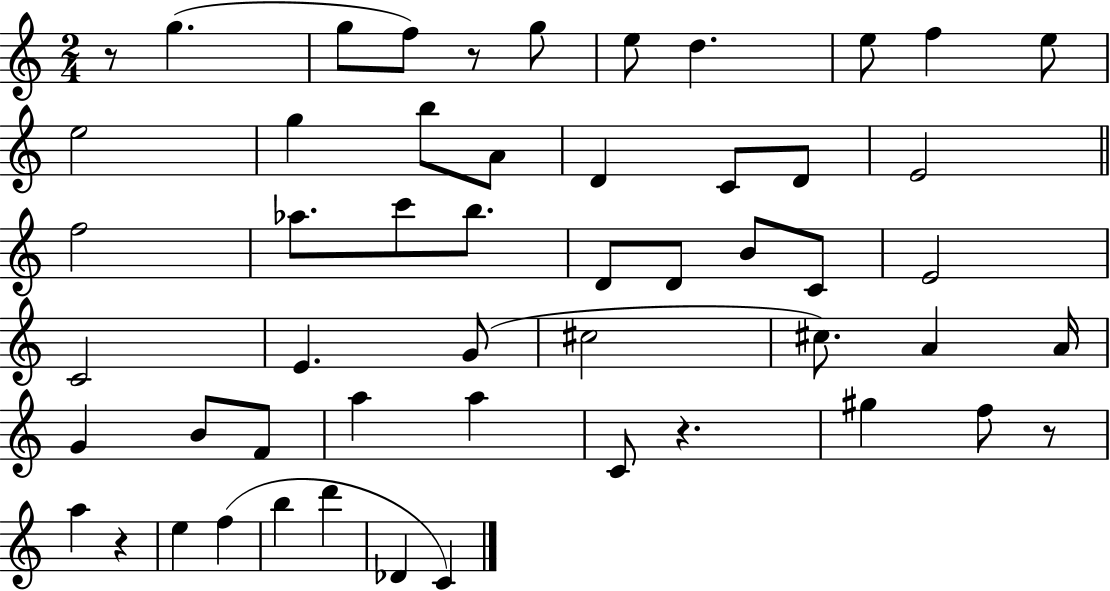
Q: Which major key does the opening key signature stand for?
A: C major